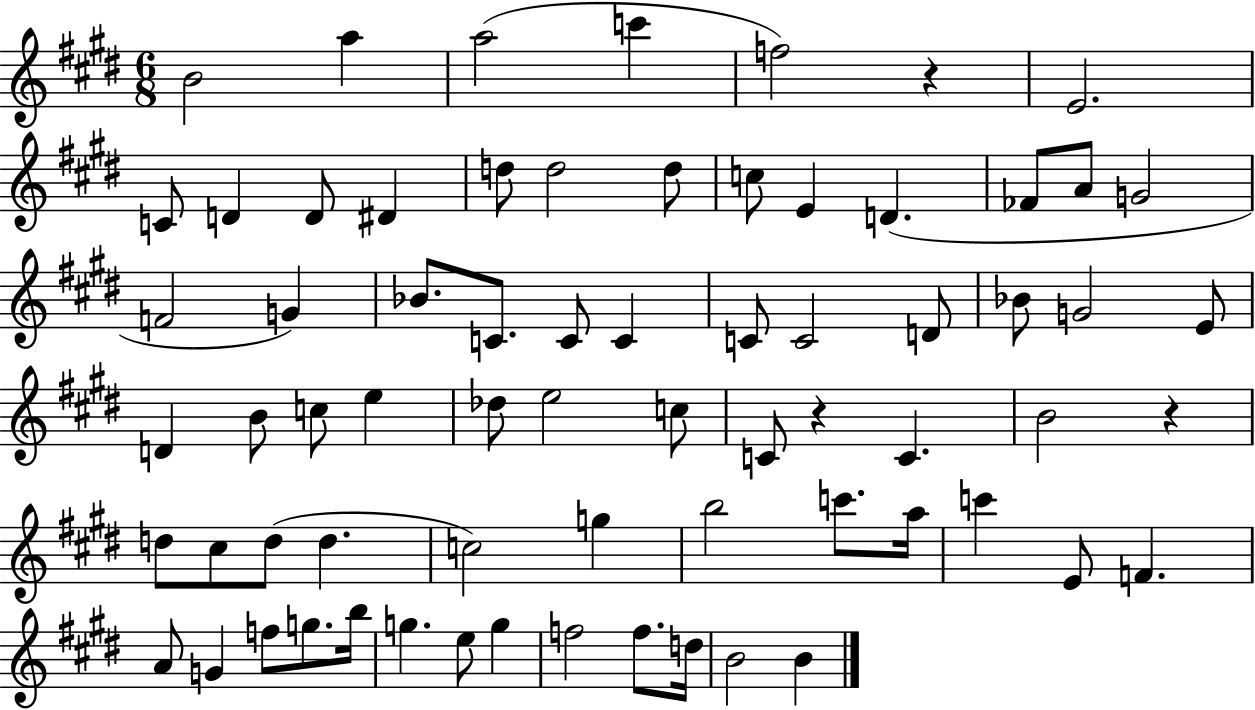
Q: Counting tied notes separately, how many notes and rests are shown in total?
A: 69